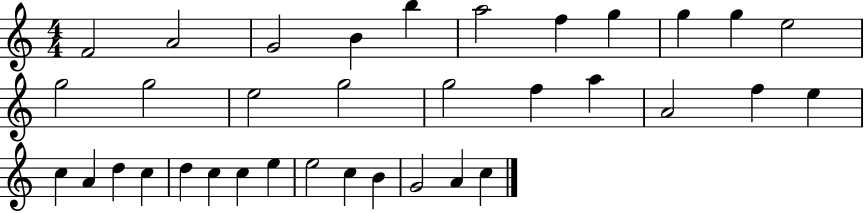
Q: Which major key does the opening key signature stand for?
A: C major